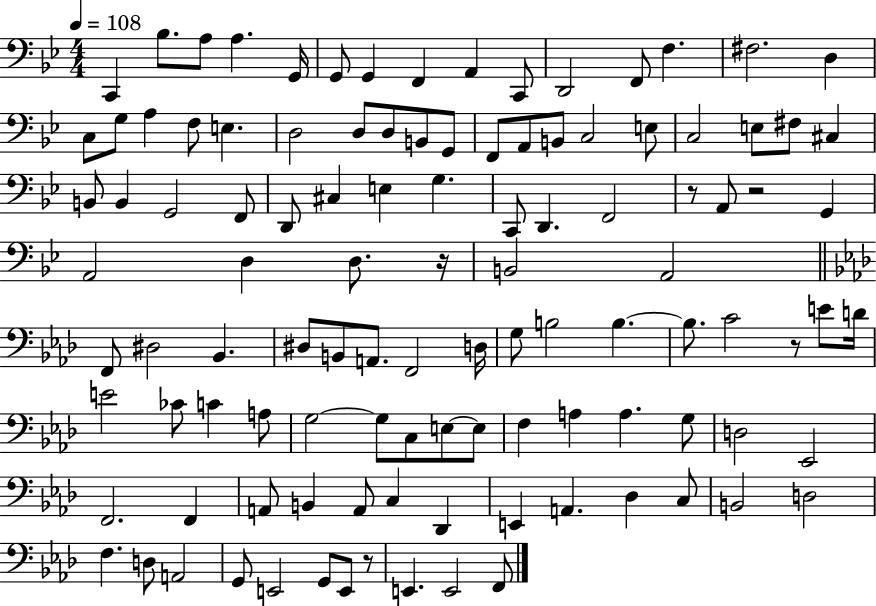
{
  \clef bass
  \numericTimeSignature
  \time 4/4
  \key bes \major
  \tempo 4 = 108
  c,4 bes8. a8 a4. g,16 | g,8 g,4 f,4 a,4 c,8 | d,2 f,8 f4. | fis2. d4 | \break c8 g8 a4 f8 e4. | d2 d8 d8 b,8 g,8 | f,8 a,8 b,8 c2 e8 | c2 e8 fis8 cis4 | \break b,8 b,4 g,2 f,8 | d,8 cis4 e4 g4. | c,8 d,4. f,2 | r8 a,8 r2 g,4 | \break a,2 d4 d8. r16 | b,2 a,2 | \bar "||" \break \key aes \major f,8 dis2 bes,4. | dis8 b,8 a,8. f,2 d16 | g8 b2 b4.~ | b8. c'2 r8 e'8 d'16 | \break e'2 ces'8 c'4 a8 | g2~ g8 c8 e8~ e8 | f4 a4 a4. g8 | d2 ees,2 | \break f,2. f,4 | a,8 b,4 a,8 c4 des,4 | e,4 a,4. des4 c8 | b,2 d2 | \break f4. d8 a,2 | g,8 e,2 g,8 e,8 r8 | e,4. e,2 f,8 | \bar "|."
}